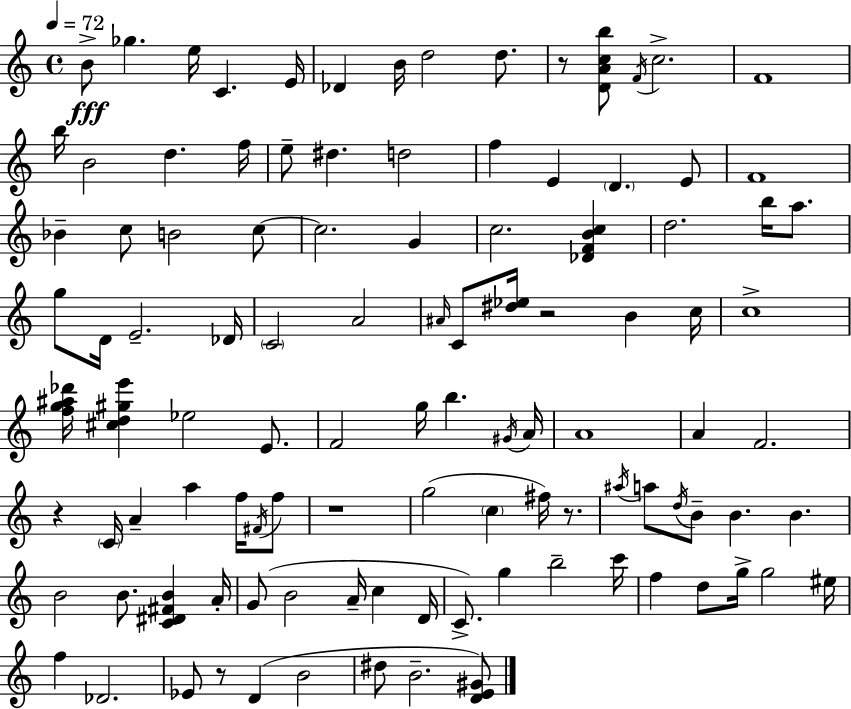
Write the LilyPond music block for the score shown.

{
  \clef treble
  \time 4/4
  \defaultTimeSignature
  \key a \minor
  \tempo 4 = 72
  b'8->\fff ges''4. e''16 c'4. e'16 | des'4 b'16 d''2 d''8. | r8 <d' a' c'' b''>8 \acciaccatura { f'16 } c''2.-> | f'1 | \break b''16 b'2 d''4. f''16 | e''8-- dis''4. d''2 | f''4 e'4 \parenthesize d'4. e'8 | f'1 | \break bes'4-- c''8 b'2 c''8~ | c''2. g'4 | c''2. <des' f' b' c''>4 | d''2. b''16 a''8. | \break g''8 d'16 e'2.-- des'16 | \parenthesize c'2 a'2 | \grace { ais'16 } c'8 <dis'' ees''>16 r2 b'4 c''16 | c''1-> | \break <f'' g'' ais'' des'''>16 <cis'' d'' gis'' e'''>4 ees''2 e'8. | f'2 g''16 b''4. \acciaccatura { gis'16 } a'16 | a'1 | a'4 f'2. | \break r4 \parenthesize c'16 a'4-- a''4 f''16 \acciaccatura { fis'16 } f''8 | r1 | g''2( \parenthesize c''4 fis''16) r8. | \acciaccatura { ais''16 } a''8 \acciaccatura { d''16 } b'8-- b'4. b'4. | \break b'2 b'8. <c' dis' fis' b'>4 a'16-. | g'8( b'2 a'16-- c''4 d'16 | c'8.->) g''4 b''2-- c'''16 | f''4 d''8 g''16-> g''2 eis''16 | \break f''4 des'2. | ees'8 r8 d'4( b'2 | dis''8 b'2.-- <d' e' gis'>8) | \bar "|."
}